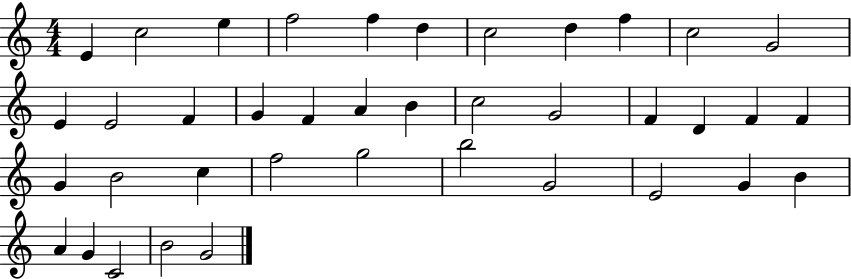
{
  \clef treble
  \numericTimeSignature
  \time 4/4
  \key c \major
  e'4 c''2 e''4 | f''2 f''4 d''4 | c''2 d''4 f''4 | c''2 g'2 | \break e'4 e'2 f'4 | g'4 f'4 a'4 b'4 | c''2 g'2 | f'4 d'4 f'4 f'4 | \break g'4 b'2 c''4 | f''2 g''2 | b''2 g'2 | e'2 g'4 b'4 | \break a'4 g'4 c'2 | b'2 g'2 | \bar "|."
}